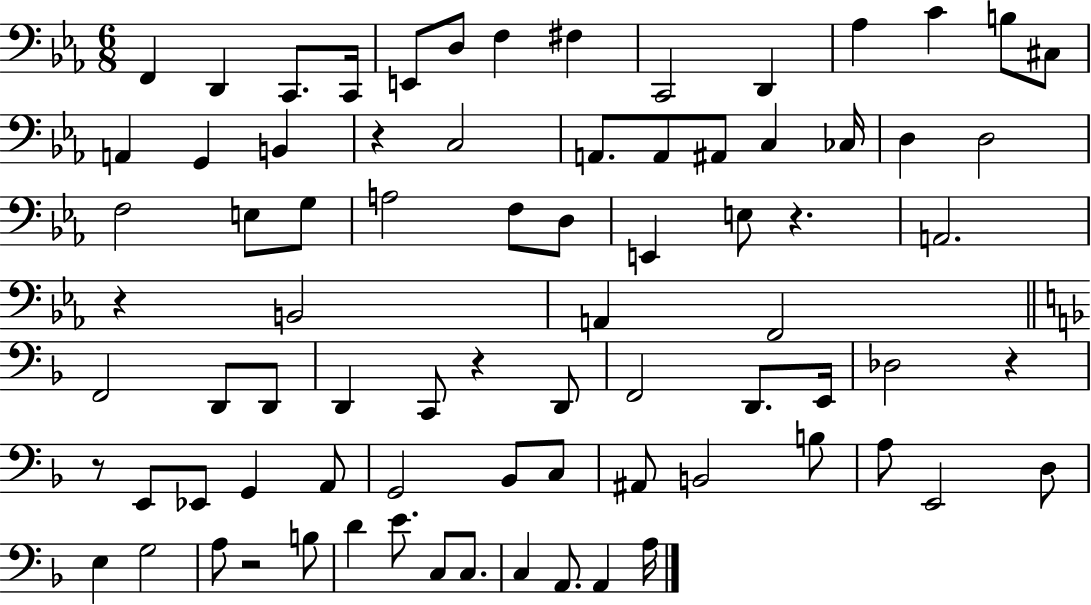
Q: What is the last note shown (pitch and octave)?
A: A3